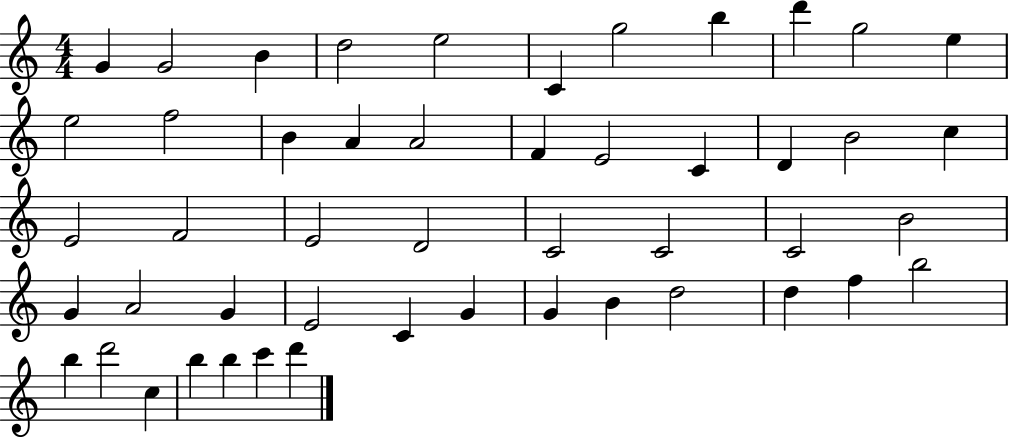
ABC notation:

X:1
T:
M:4/4
L:1/8
K:C
G2 G4 B2 | d4 e4 | C2 g4 b2 | d'2 g4 e2 |
e4 f4 | B2 A2 A4 | F2 E4 C2 | D2 B4 c2 |
E4 F4 | E4 D4 | C4 C4 | C4 B4 |
G2 A4 G2 | E4 C2 G2 | G2 B2 d4 | d2 f2 b4 |
b2 d'4 c2 | b2 b2 c'2 d'2 |]